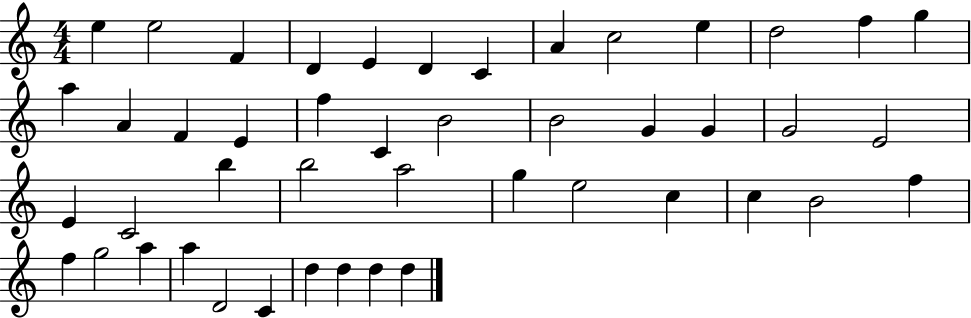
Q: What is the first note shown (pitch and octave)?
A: E5